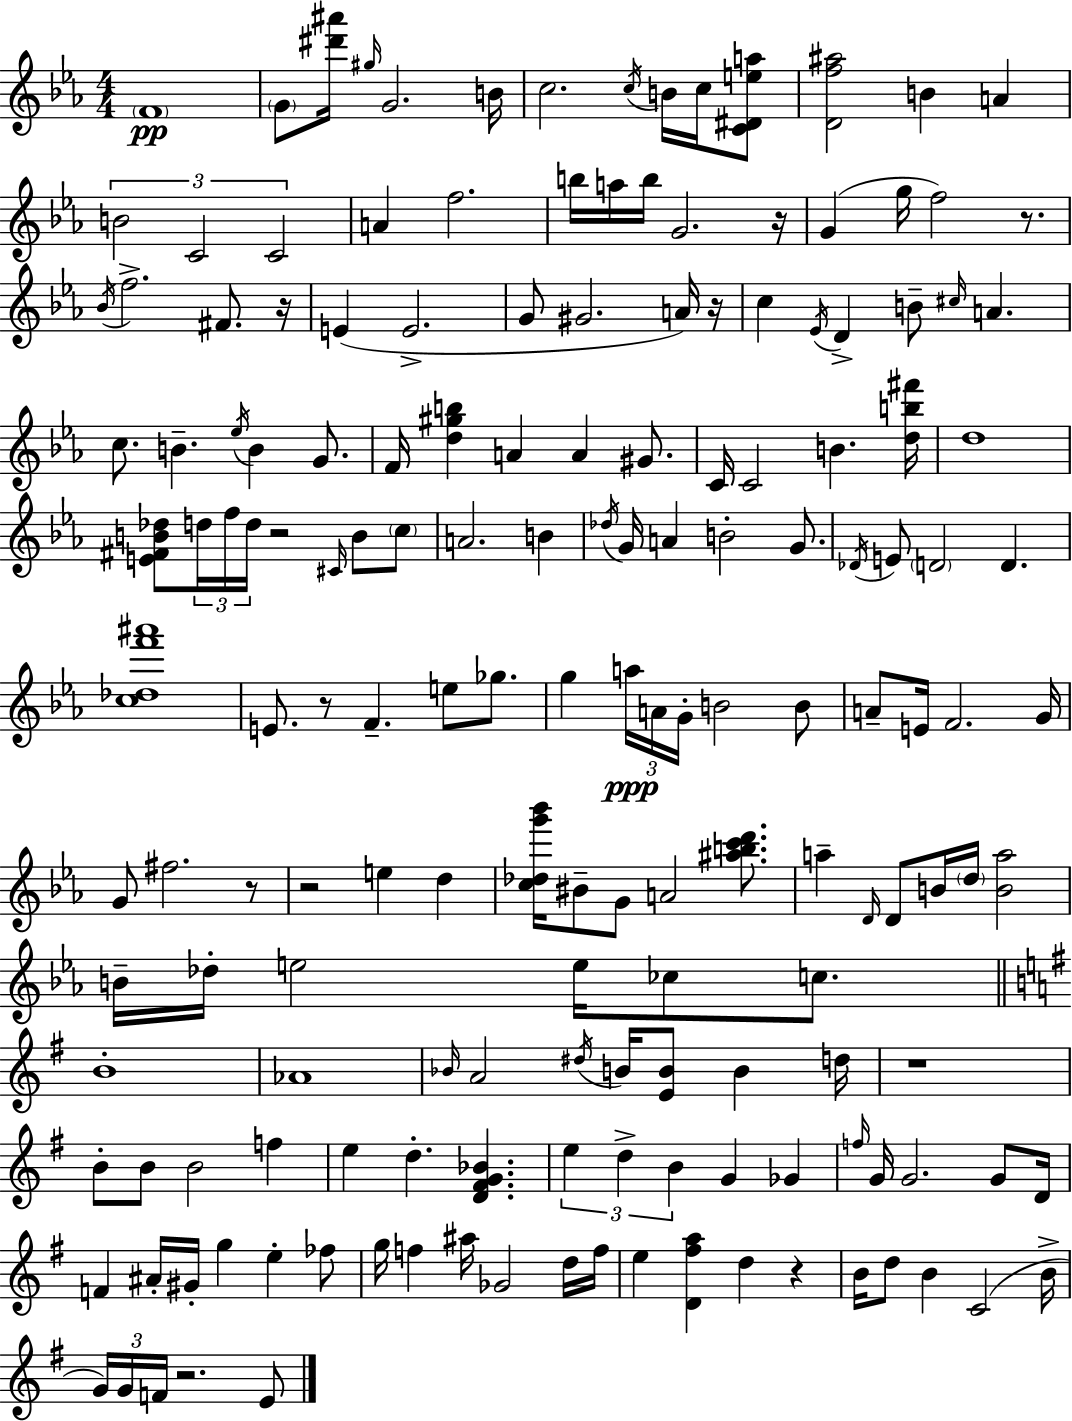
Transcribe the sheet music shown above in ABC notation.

X:1
T:
M:4/4
L:1/8
K:Cm
!pp!F8 | G [^d'^a']/2 {^g/2} =G6 =B/2 | c6 {/c/2} =B/2 c/2 [C^D=e=a] | [Df^a]4 =B2 =A2 |
(3=B4 C4 C4 | =A2 f6 | =b/2 =a/2 =b/2 G6 z/2 | (G2 g/2 f4) z3/2 |
{/B/2} !accent!f6 ^F3/2 z/2 | (=E2 !accent!=E6 | G ^G6 =A/2) z/2 | c2 {/E/2} !accent!D2 !tenuto!=B {^c/2} =A3 |
c3/2 !tenuto!=B3 {/e/2} =B2 G3/2 | F/2 [d^g=b]2 =A2 =A2 ^G3/2 | C/2 C4 =B3 [d=b^f']/2 | d8 |
[=E^F=B_d] (3=d/2 =f/2 =d/2 z4 {^C/2} =B =c | =A6 =B2 | {/_d/2} G/2 =A2 .=B4 G3/2 | {/_D/2} =E =D4 =D3 |
[c_df'^a']8 | =E3/2 z !tenuto!F3 =e _g3/2 | g2 (3!ppp!=a/2 =A/2 .G/2 =B4 =B | !tenuto!=A =E/2 F6 G/2 |
G ^f6 z | z4 =e2 d2 | [c_dg'b']/2 !tenuto!^B G =A4 [^a=bc'=d']3/2 | !tenuto!=a2 {D/2} D =B/2 d/2 [=B=a]4 |
!tenuto!=B/2 ._d/2 =e4 =e/2 _c =c3/2 ||
K:Em
.B8 | _A8 | {_B/2} A4 {/^d/2} =B/2 [E=B] =B2 =d/2 | z8 |
.B B B4 =f2 | e2 .d3 [DFG_B]3 | (3e2 !accent!d2 B2 G2 _G2 | {=f/2} G/2 G6 G D/2 |
=F2 .^A/2 .^G/2 =g2 .e2 _f | g/2 =f2 ^a/2 _G4 d/2 =f/2 | e2 [Dfa]2 d2 z2 | B/2 d B2 (C4 !accent!B/2 |
(3G/2) G/2 =F/2 z6 E |]